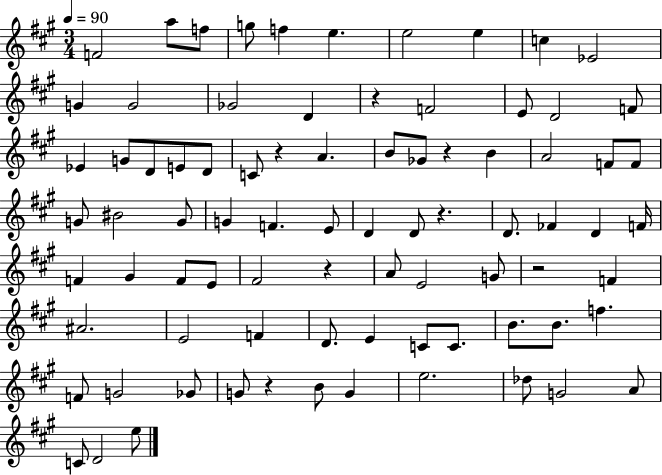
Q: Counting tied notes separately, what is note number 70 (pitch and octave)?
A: Db5